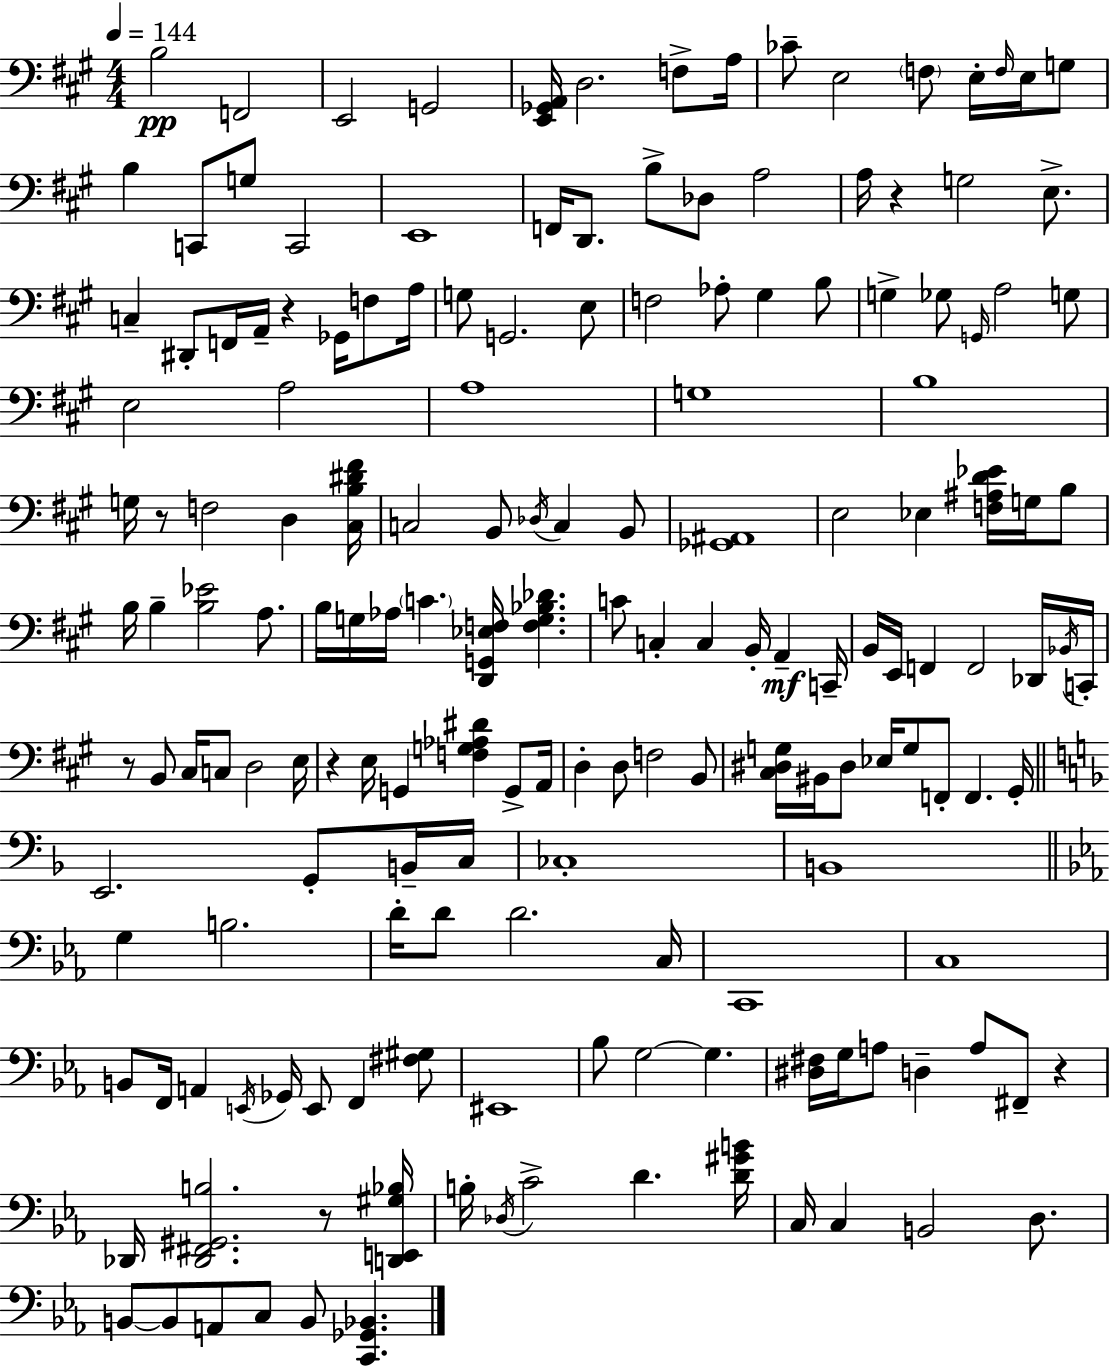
{
  \clef bass
  \numericTimeSignature
  \time 4/4
  \key a \major
  \tempo 4 = 144
  b2\pp f,2 | e,2 g,2 | <e, ges, a,>16 d2. f8-> a16 | ces'8-- e2 \parenthesize f8 e16-. \grace { f16 } e16 g8 | \break b4 c,8 g8 c,2 | e,1 | f,16 d,8. b8-> des8 a2 | a16 r4 g2 e8.-> | \break c4-- dis,8-. f,16 a,16-- r4 ges,16 f8 a16 | g8 g,2. e8 | f2 aes8-. gis4 b8 | g4-> ges8 \grace { g,16 } a2 g8 | \break e2 a2 | a1 | g1 | b1 | \break g16 r8 f2 d4 <cis b dis' fis'>16 | c2 b,8 \acciaccatura { des16 } c4 b,8 | <ges, ais,>1 | e2 ees4 <f ais d' ees'>16 g16 b8 | \break b16 b4-- <b ees'>2 a8. | b16 g16 aes16 \parenthesize c'4. <d, g, ees f>16 <f g bes des'>4. | c'8 c4-. c4 b,16-. a,4--\mf c,16-- | b,16 e,16 f,4 f,2 des,16 \acciaccatura { bes,16 } c,16-. | \break r8 b,8 cis16 c8 d2 e16 | r4 e16 g,4 <f g aes dis'>4 g,8-> a,16 | d4-. d8 f2 b,8 | <cis dis g>16 bis,16 dis8 ees16 g8 f,8-. f,4. gis,16-. | \break \bar "||" \break \key f \major e,2. g,8-. b,16-- c16 | ces1-. | b,1 | \bar "||" \break \key ees \major g4 b2. | d'16-. d'8 d'2. c16 | c,1 | c1 | \break b,8 f,16 a,4 \acciaccatura { e,16 } ges,16 e,8 f,4 <fis gis>8 | eis,1 | bes8 g2~ g4. | <dis fis>16 g16 a8 d4-- a8 fis,8-- r4 | \break des,16 <des, fis, gis, b>2. r8 <d, e, gis bes>16 | b16-. \acciaccatura { des16 } c'2-> d'4. <d' gis' b'>16 | c16 c4 b,2 d8. | b,8~ b,8 a,8 c8 b,8 <c, ges, bes,>4. | \break \bar "|."
}